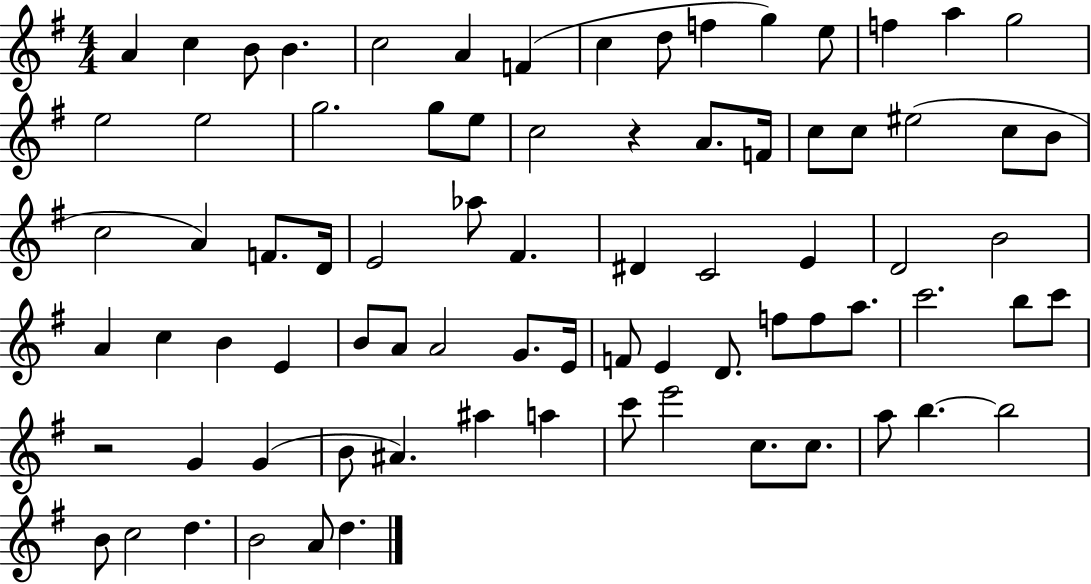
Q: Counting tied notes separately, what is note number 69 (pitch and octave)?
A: A5